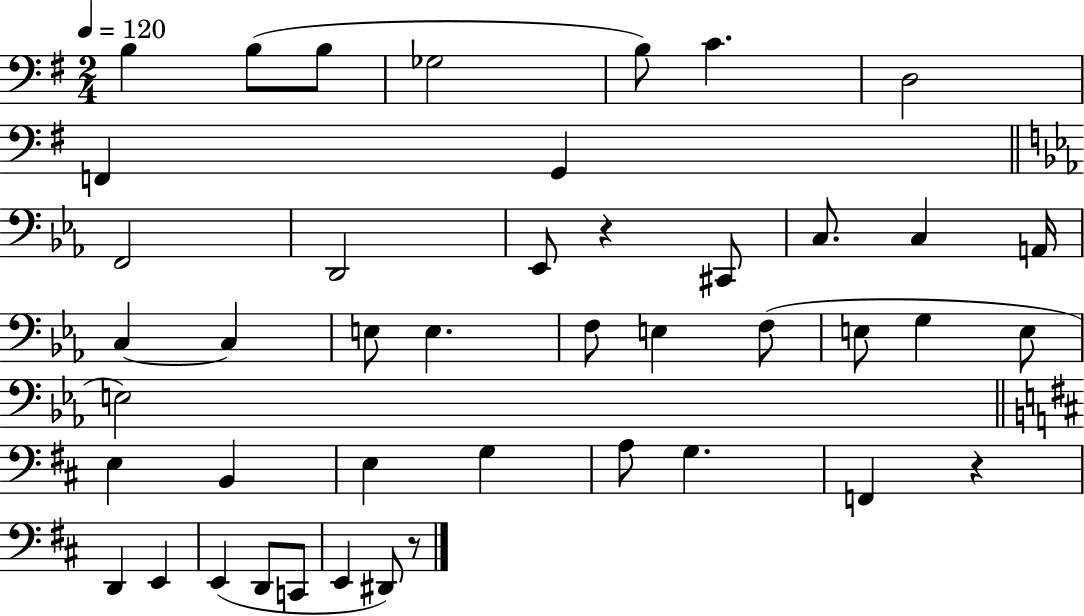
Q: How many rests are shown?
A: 3